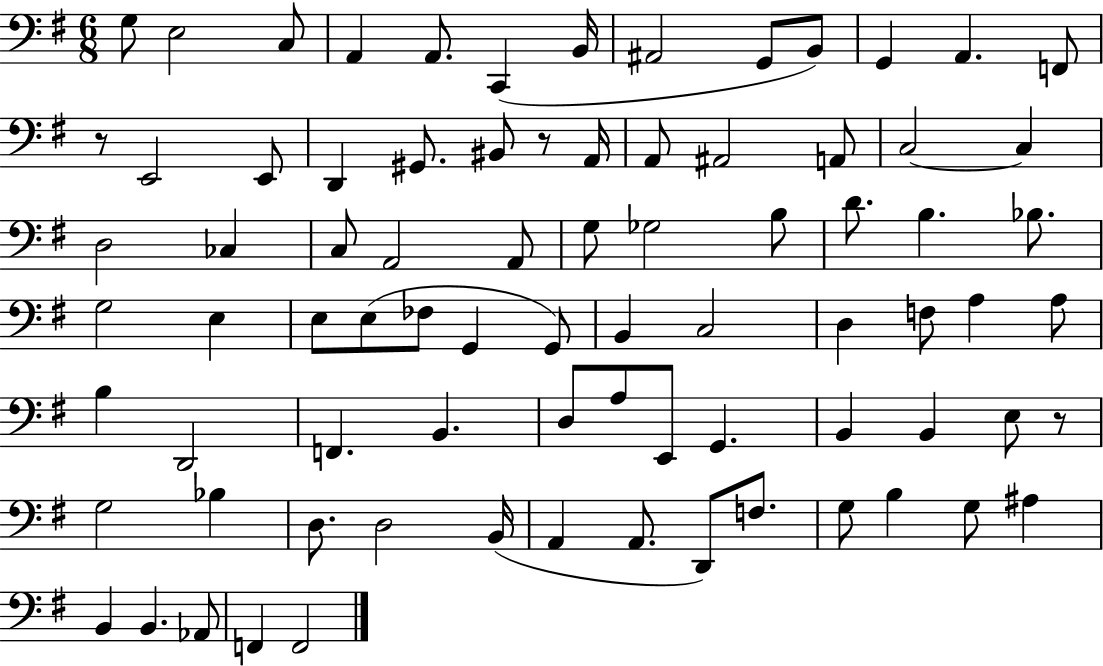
{
  \clef bass
  \numericTimeSignature
  \time 6/8
  \key g \major
  g8 e2 c8 | a,4 a,8. c,4( b,16 | ais,2 g,8 b,8) | g,4 a,4. f,8 | \break r8 e,2 e,8 | d,4 gis,8. bis,8 r8 a,16 | a,8 ais,2 a,8 | c2~ c4 | \break d2 ces4 | c8 a,2 a,8 | g8 ges2 b8 | d'8. b4. bes8. | \break g2 e4 | e8 e8( fes8 g,4 g,8) | b,4 c2 | d4 f8 a4 a8 | \break b4 d,2 | f,4. b,4. | d8 a8 e,8 g,4. | b,4 b,4 e8 r8 | \break g2 bes4 | d8. d2 b,16( | a,4 a,8. d,8) f8. | g8 b4 g8 ais4 | \break b,4 b,4. aes,8 | f,4 f,2 | \bar "|."
}